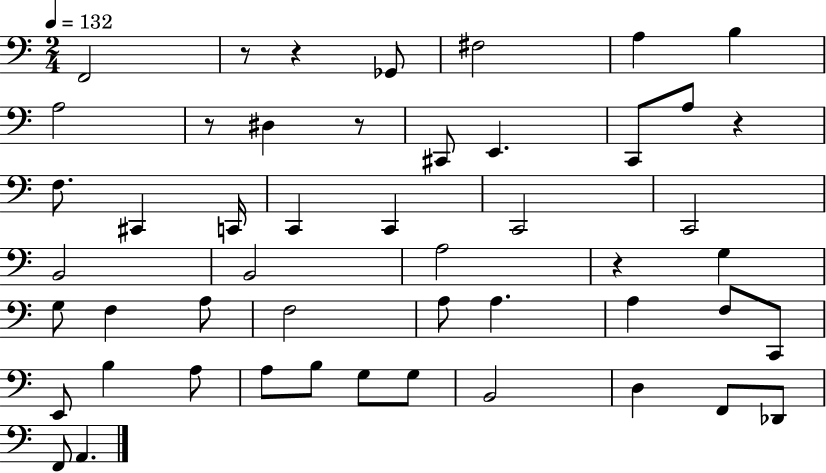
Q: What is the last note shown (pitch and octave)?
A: A2